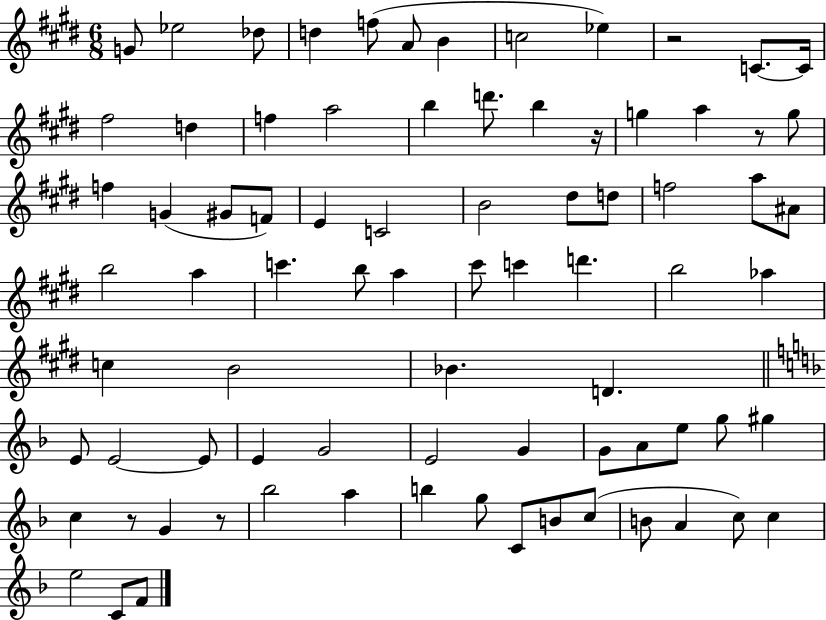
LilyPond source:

{
  \clef treble
  \numericTimeSignature
  \time 6/8
  \key e \major
  g'8 ees''2 des''8 | d''4 f''8( a'8 b'4 | c''2 ees''4) | r2 c'8.~ c'16 | \break fis''2 d''4 | f''4 a''2 | b''4 d'''8. b''4 r16 | g''4 a''4 r8 g''8 | \break f''4 g'4( gis'8 f'8) | e'4 c'2 | b'2 dis''8 d''8 | f''2 a''8 ais'8 | \break b''2 a''4 | c'''4. b''8 a''4 | cis'''8 c'''4 d'''4. | b''2 aes''4 | \break c''4 b'2 | bes'4. d'4. | \bar "||" \break \key f \major e'8 e'2~ e'8 | e'4 g'2 | e'2 g'4 | g'8 a'8 e''8 g''8 gis''4 | \break c''4 r8 g'4 r8 | bes''2 a''4 | b''4 g''8 c'8 b'8 c''8( | b'8 a'4 c''8) c''4 | \break e''2 c'8 f'8 | \bar "|."
}